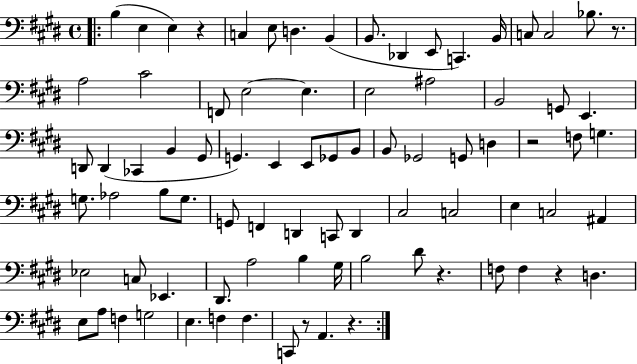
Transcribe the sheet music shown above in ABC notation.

X:1
T:
M:C
L:1/8
K:E clef=bass
|: (B,2 E,2 E,2) z2 | =C,2 E, =D,3 (B,,2 | B,,3/2 _D,,2 E,, =C,,3) B,,/2 | =C, =C,4 _B,3/2 z3/2 |
A,4 C4 | =F,, E,4- E,3 | E,4 ^A,4 | B,,4 =G,, E,,3 |
=D,, (=D,,2 _C,,2 B,,2 G,, | =G,,3) E,,2 E,, _G,, B,, | B,, _G,,4 =G,, =D,2 | z4 =F, =G,3 |
=G,3/2 _A,4 B, =G,3/2 | =G,, =F,,2 =D,,2 =C,, =D,,2 | C,4 =C,4 | E,2 =C,4 ^A,,2 |
_E,4 =C, _E,,3 | D,,3/2 A,4 B,2 G,/2 | B,4 D z3 | =F, =F,2 z2 =D,3 |
E, A, =F,2 =G,4 | E,3 =F,2 =F,3 | =C,, z A,,3 z3 :|